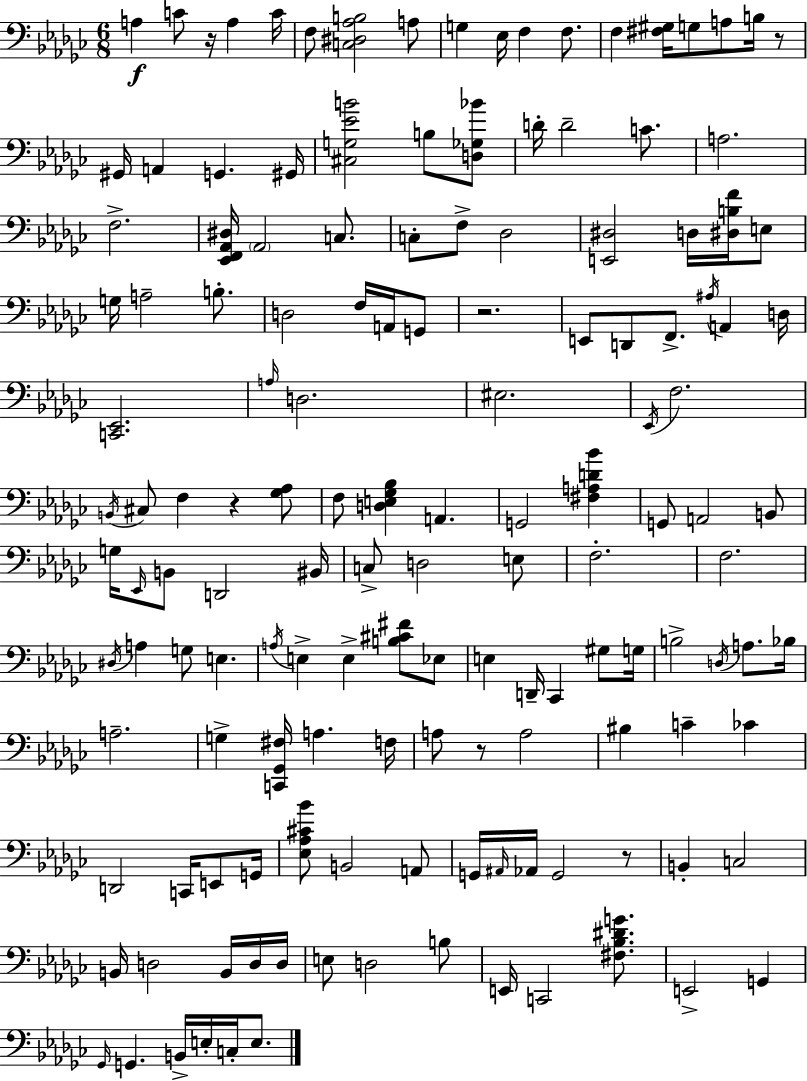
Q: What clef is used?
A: bass